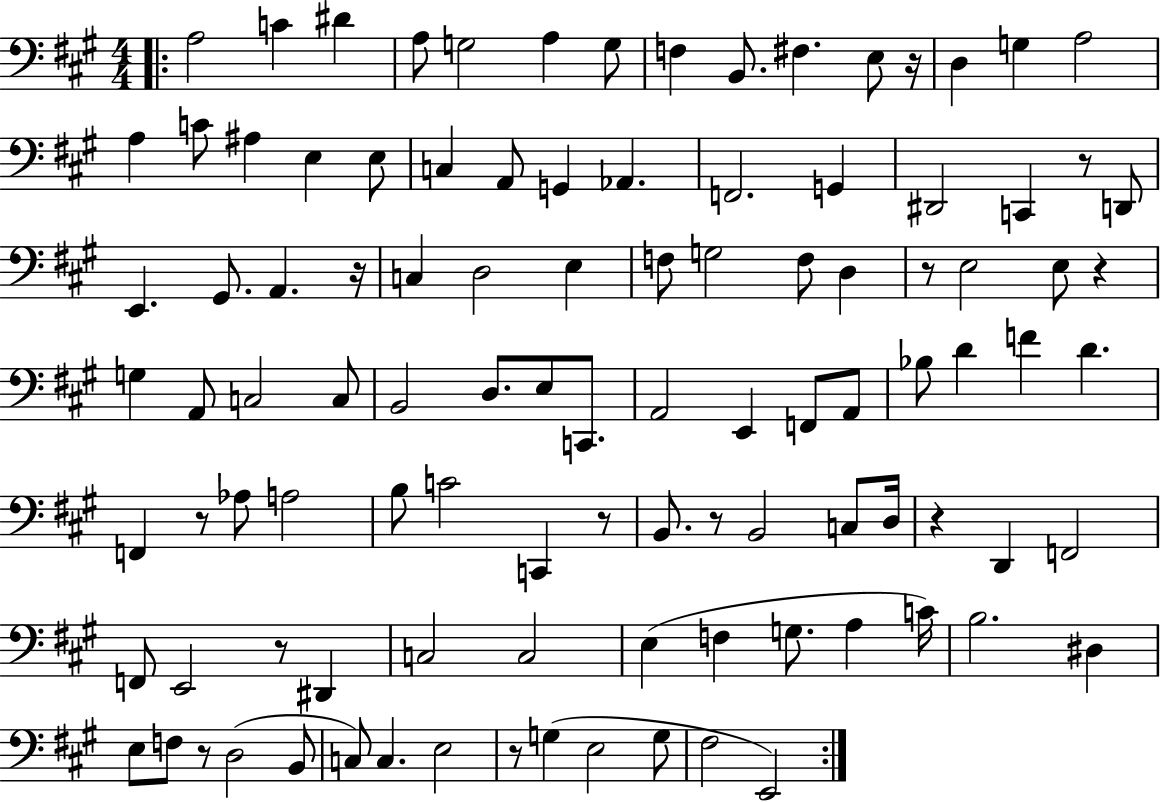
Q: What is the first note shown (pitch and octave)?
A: A3